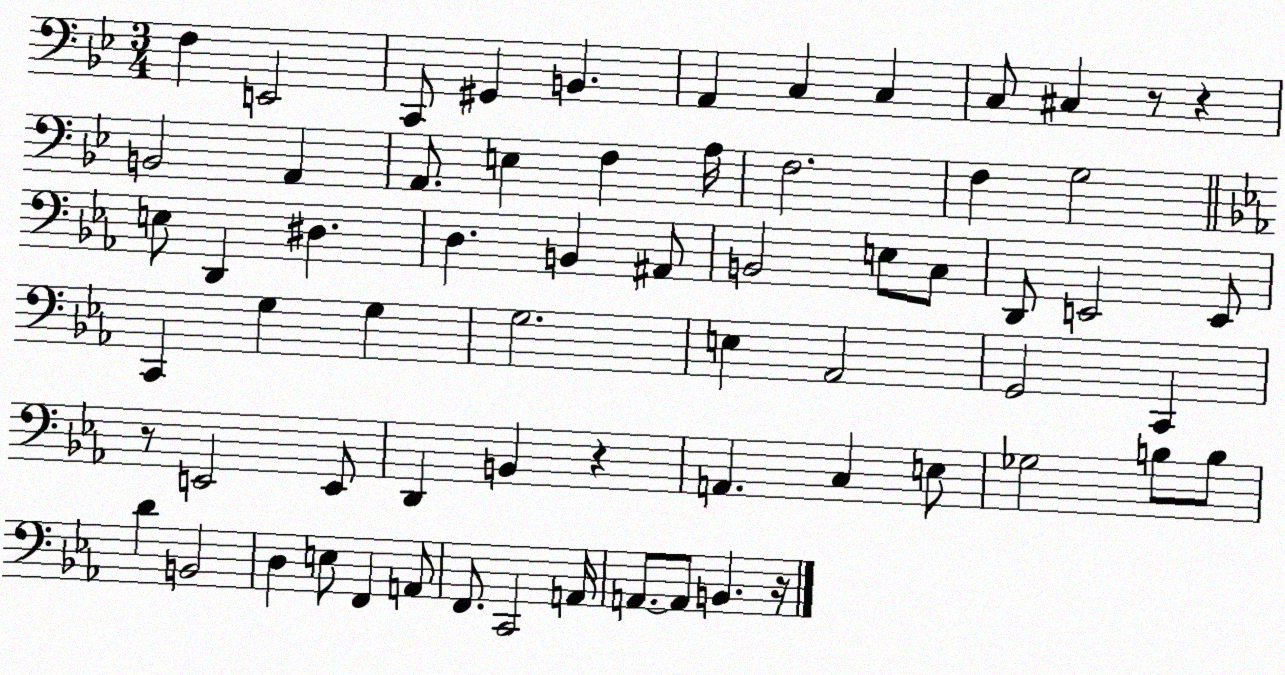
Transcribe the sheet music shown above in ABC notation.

X:1
T:
M:3/4
L:1/8
K:Bb clef=bass
F,2 =E,,4 | C,, ^G,,2 =B,,3 | A,,2 C,2 C,2 | C, ^C,2 z z2 |
=B,,4 A,,2 | A,,3/2 =E,2 F,2 A,/2 | F,6 | F,2 G,4 ||
K:Cm clef=bass
=E, D,,2 ^D,3 | D,3 =B,,2 ^A,, | =B,,4 =E, C, | D,, =E,,4 =E,, |
C,,2 G,2 G,2 | G,6 | =E,2 A,,4 | G,,4 C,,2 |
z =E,,4 =E,, | D,,2 =B,,2 z2 | =A,,3 C,2 =E, | _G,4 =B, =B, |
D2 =B,,4 | D,2 =E, F,,2 =A,, | F,,3/2 C,,4 =A,,/2 | =A,,3/2- =A,, =B,,3 z/2 |]